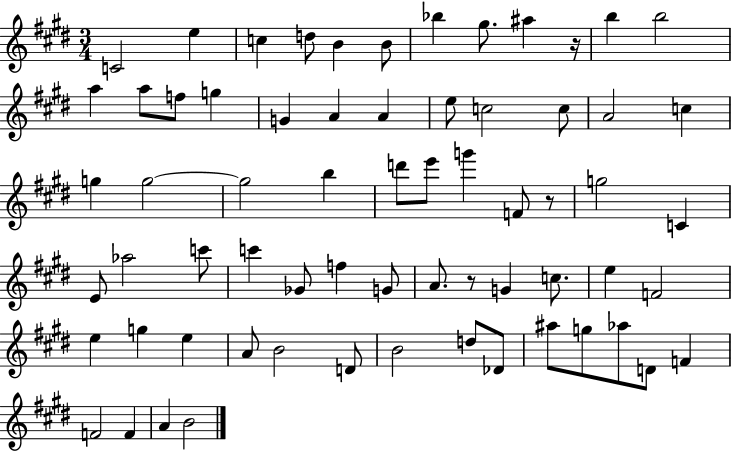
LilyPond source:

{
  \clef treble
  \numericTimeSignature
  \time 3/4
  \key e \major
  c'2 e''4 | c''4 d''8 b'4 b'8 | bes''4 gis''8. ais''4 r16 | b''4 b''2 | \break a''4 a''8 f''8 g''4 | g'4 a'4 a'4 | e''8 c''2 c''8 | a'2 c''4 | \break g''4 g''2~ | g''2 b''4 | d'''8 e'''8 g'''4 f'8 r8 | g''2 c'4 | \break e'8 aes''2 c'''8 | c'''4 ges'8 f''4 g'8 | a'8. r8 g'4 c''8. | e''4 f'2 | \break e''4 g''4 e''4 | a'8 b'2 d'8 | b'2 d''8 des'8 | ais''8 g''8 aes''8 d'8 f'4 | \break f'2 f'4 | a'4 b'2 | \bar "|."
}